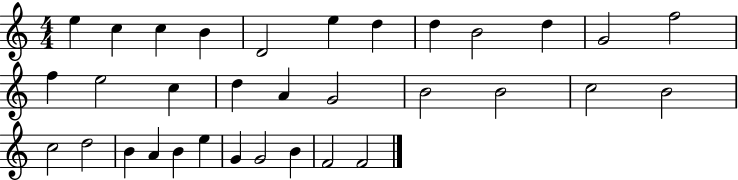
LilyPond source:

{
  \clef treble
  \numericTimeSignature
  \time 4/4
  \key c \major
  e''4 c''4 c''4 b'4 | d'2 e''4 d''4 | d''4 b'2 d''4 | g'2 f''2 | \break f''4 e''2 c''4 | d''4 a'4 g'2 | b'2 b'2 | c''2 b'2 | \break c''2 d''2 | b'4 a'4 b'4 e''4 | g'4 g'2 b'4 | f'2 f'2 | \break \bar "|."
}